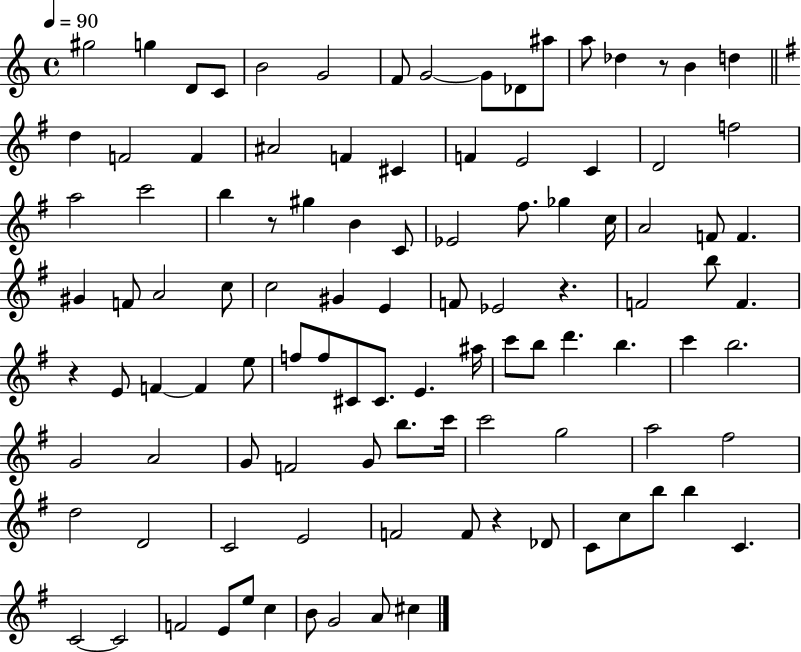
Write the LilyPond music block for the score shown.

{
  \clef treble
  \time 4/4
  \defaultTimeSignature
  \key c \major
  \tempo 4 = 90
  gis''2 g''4 d'8 c'8 | b'2 g'2 | f'8 g'2~ g'8 des'8 ais''8 | a''8 des''4 r8 b'4 d''4 | \break \bar "||" \break \key g \major d''4 f'2 f'4 | ais'2 f'4 cis'4 | f'4 e'2 c'4 | d'2 f''2 | \break a''2 c'''2 | b''4 r8 gis''4 b'4 c'8 | ees'2 fis''8. ges''4 c''16 | a'2 f'8 f'4. | \break gis'4 f'8 a'2 c''8 | c''2 gis'4 e'4 | f'8 ees'2 r4. | f'2 b''8 f'4. | \break r4 e'8 f'4~ f'4 e''8 | f''8 f''8 cis'8 cis'8. e'4. ais''16 | c'''8 b''8 d'''4. b''4. | c'''4 b''2. | \break g'2 a'2 | g'8 f'2 g'8 b''8. c'''16 | c'''2 g''2 | a''2 fis''2 | \break d''2 d'2 | c'2 e'2 | f'2 f'8 r4 des'8 | c'8 c''8 b''8 b''4 c'4. | \break c'2~ c'2 | f'2 e'8 e''8 c''4 | b'8 g'2 a'8 cis''4 | \bar "|."
}